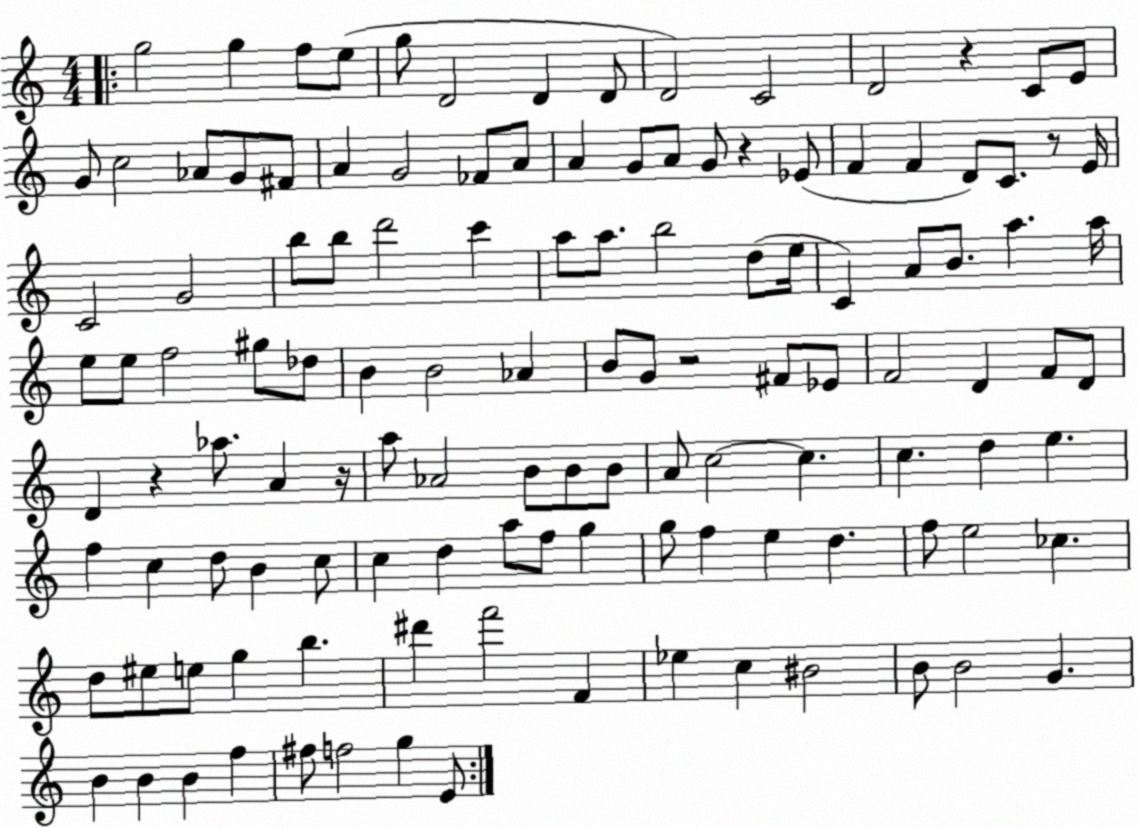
X:1
T:
M:4/4
L:1/8
K:C
|: g4 g2 f (e | g D4 D2 D | D4) C4 | D4 z2 C E |
G c4 _A G ^F | A2 G4 _F A | A2 G A G z2 (_E | F2 F2 D) C3/2 z E/2 |
C4 G4 | b b d'4 c'2 | a a3/2 b4 (d e/2 | C2) A B3/2 a3 a/2 |
e e f4 ^g _d | B2 B4 _A2 | B G z4 ^F _E | F4 D2 F D |
D2 z2 _a3/2 =A2 z/2 | a _A4 B B B | A c4- c3 | c3 d2 e3 |
f2 c2 d B2 c | c2 d2 a f g2 | g f2 e2 d3 | f e4 _c3 |
d ^e =e g2 b3 | ^d'2 f'4 F2 | _e2 c2 ^B4 | B B4 G3 |
B2 B2 B2 f2 | ^f =f4 g2 E :|